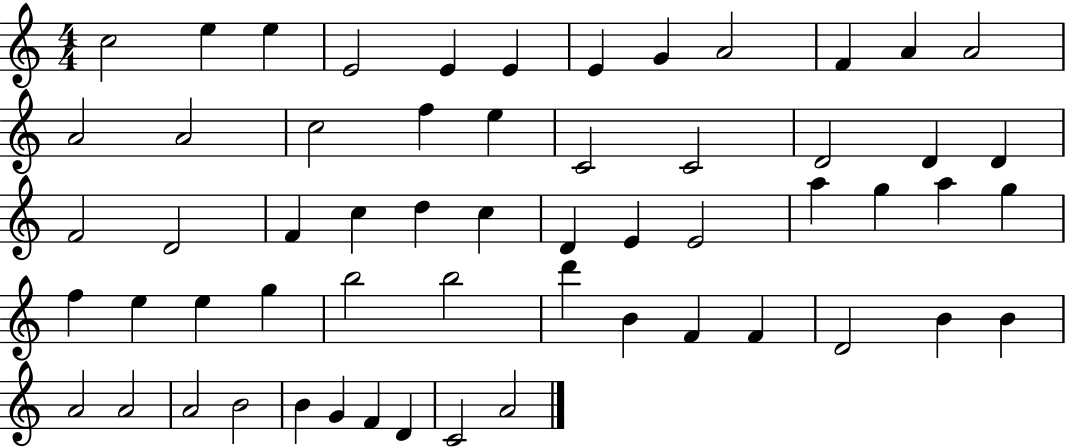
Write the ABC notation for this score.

X:1
T:
M:4/4
L:1/8
K:C
c4 e2 e2 | E4 E2 E2 | E2 G2 A4 | F2 A2 A4 |
A4 A4 | c4 f2 e2 | C4 C4 | D4 D2 D2 |
F4 D4 | F2 c2 d2 c2 | D2 E2 E4 | a2 g2 a2 g2 |
f2 e2 e2 g2 | b4 b4 | d'2 B2 F2 F2 | D4 B2 B2 |
A4 A4 | A4 B4 | B2 G2 F2 D2 | C4 A4 |]